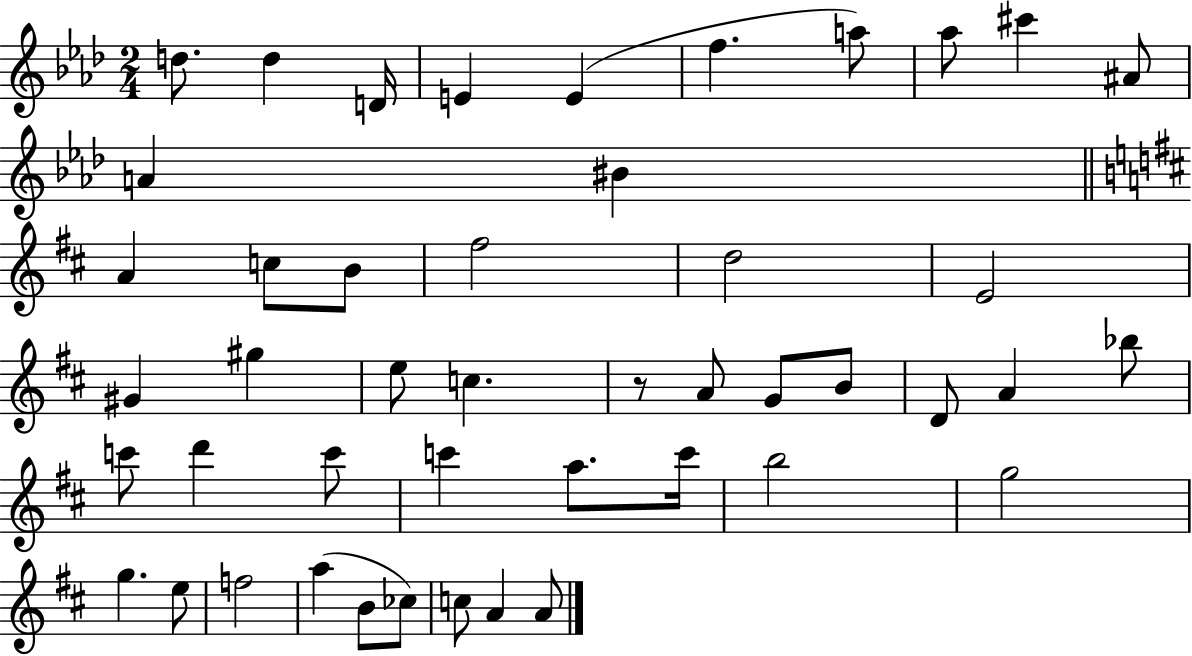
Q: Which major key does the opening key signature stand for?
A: Ab major